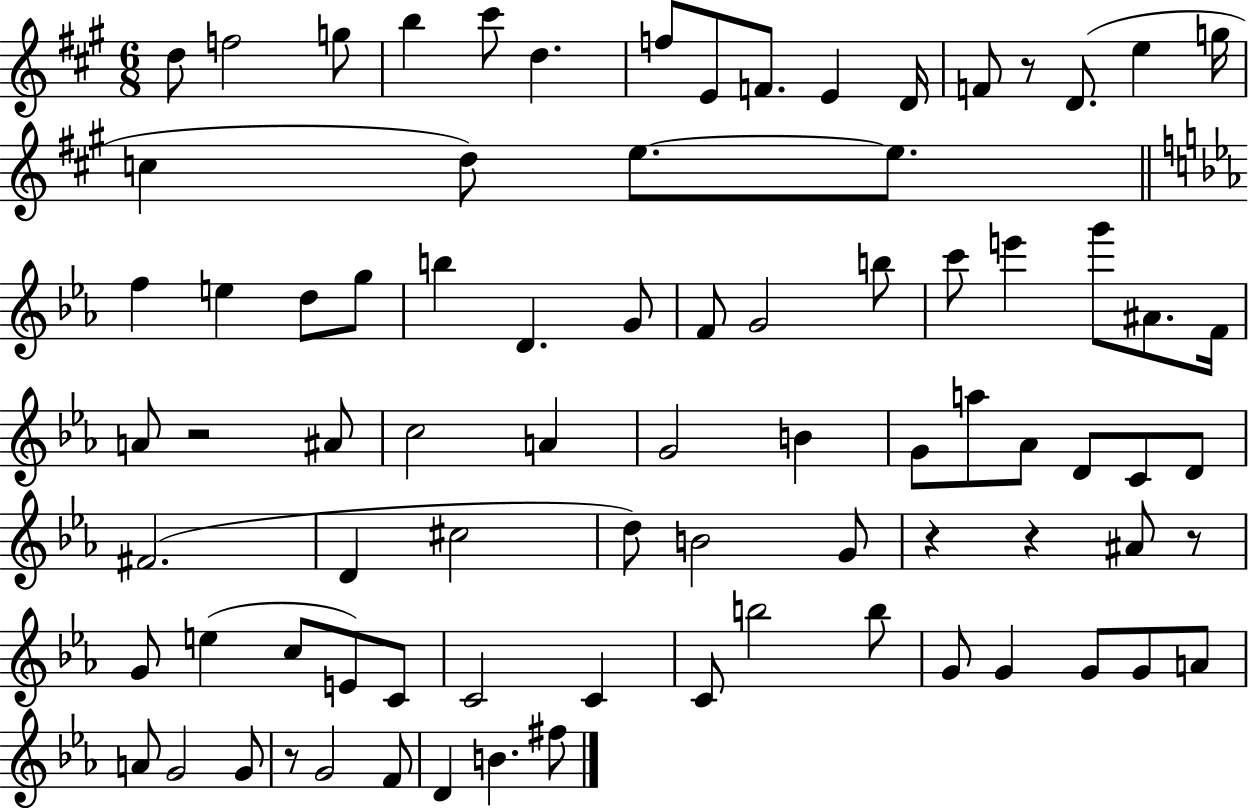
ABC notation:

X:1
T:
M:6/8
L:1/8
K:A
d =f4 =g | b2 c' d3 | =f E =F3/2 E2 D/2 | =F z (D3/2 e2 =g/2 |
=c2 d) e3/2- e3/2 ||
K:Eb
f2 =e2 d g | =b2 D3 G | F G4 =b | c' =e'2 g' ^A3/2 F/2 |
=A z4 ^A | c4 =A2 | G4 =B2 | G =a _A D C D |
(^F6 | D2 ^c4 | d) =B4 G | z2 z2 ^A z |
G (=e2 c =E) C | C4 C2 | C =b4 =b | G G2 G G =A |
=A G4 G | z G4 F | D2 =B3 ^f |]